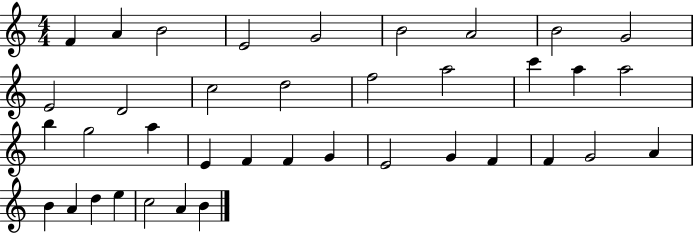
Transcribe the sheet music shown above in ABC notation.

X:1
T:
M:4/4
L:1/8
K:C
F2 A2 B4 | E4 G4 | B4 A4 | B4 G4 |
E4 D4 | c4 d4 | f4 a4 | c'2 a2 a4 |
b2 g4 a2 | E2 F2 F2 G2 | E4 G2 F2 | F2 G4 A2 |
B2 A2 d2 e2 | c4 A2 B2 |]